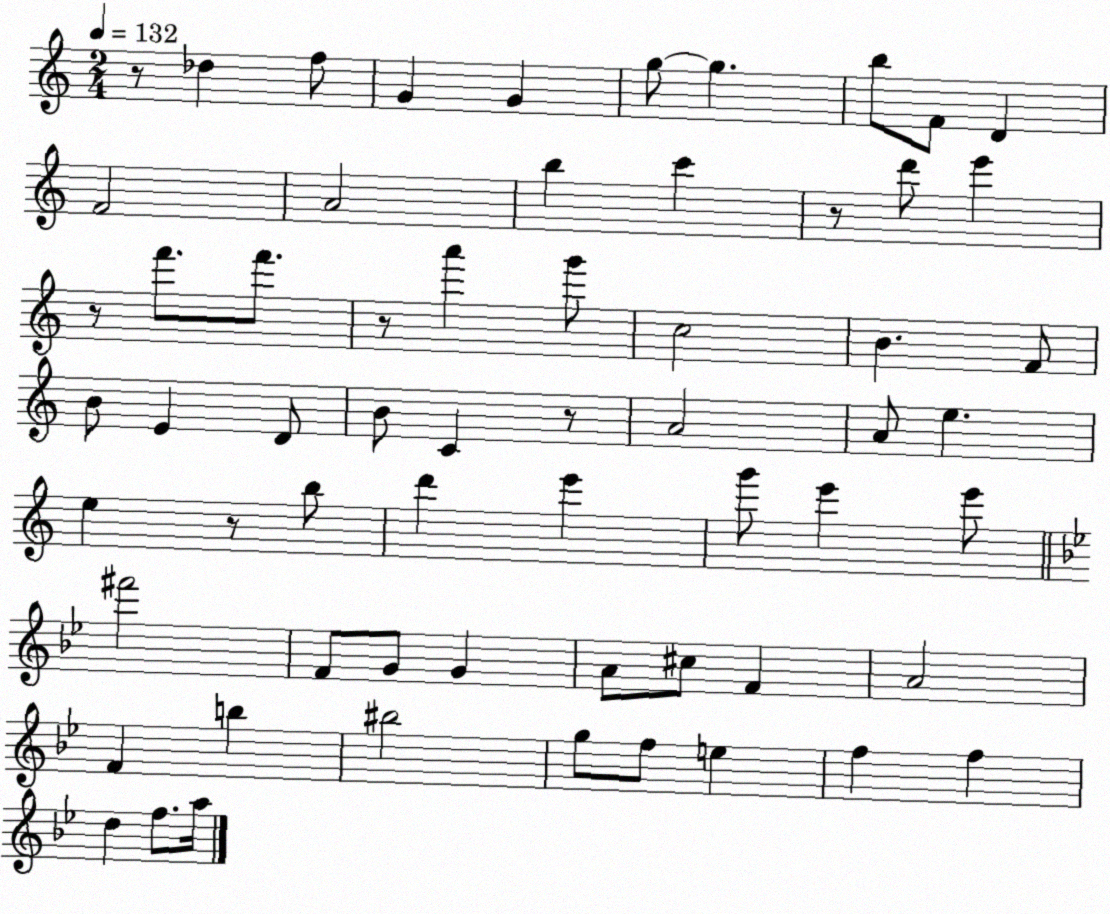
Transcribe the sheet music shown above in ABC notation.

X:1
T:
M:2/4
L:1/8
Q:1/4=132
K:C
z _d2 f | G2 G2 | g- g3 | b F D2 |
F4 | A4 | b2 c'2 | z d' e'2 |
z f'3/2 f'3/2 | z a'2 g' | c4 | B3 F |
B E2 D | B C2 z | A4 | A e3 |
e2 z b | d'2 e'2 | g' e'2 e' ||
K:Bb
^f'4 | F G G2 | A ^c F2 | A4 |
F2 =b2 | ^b4 | g f =e2 | f2 f2 |
d2 f3/2 a/2 |]